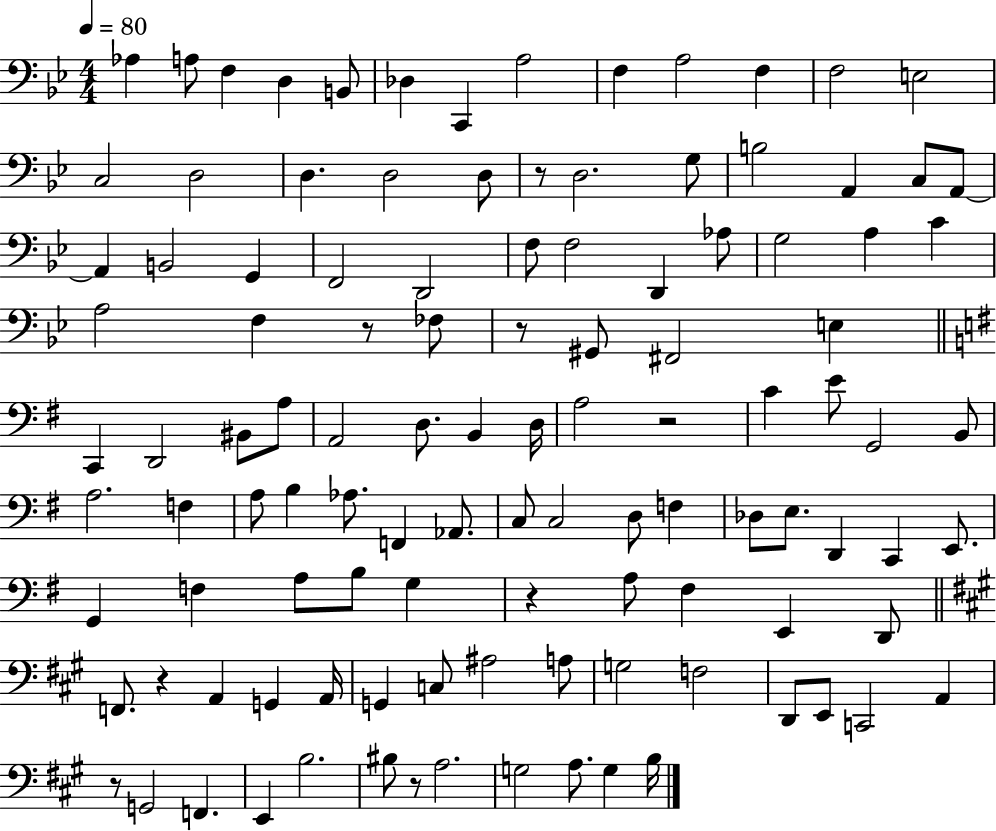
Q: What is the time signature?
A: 4/4